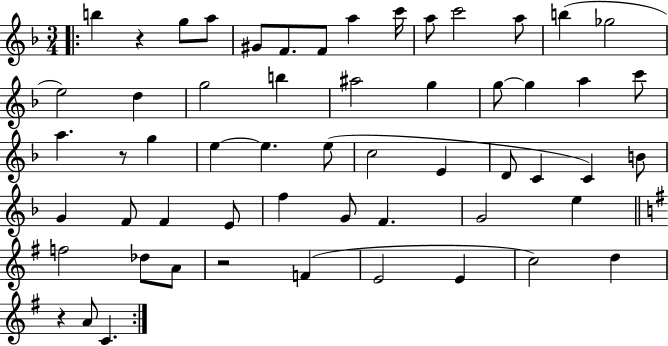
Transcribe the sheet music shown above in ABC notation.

X:1
T:
M:3/4
L:1/8
K:F
|: =b2 z2 g a | ^G F3/2 F a2 c'/2 | a c'4 a | (=b2 _g4 |
e4) d2 | g4 =b2 | ^a4 g2 | g- g2 a2 c' |
a3 z g2 | e2- e3 (e | c4 E2 | D C2 C2) =B |
G2 F F2 E | f2 G F3 | G4 e2 ||
K:Em
=f4 _d A | z4 (=F2 | E4 E2 | c4) d2 |
z2 A C3 :|